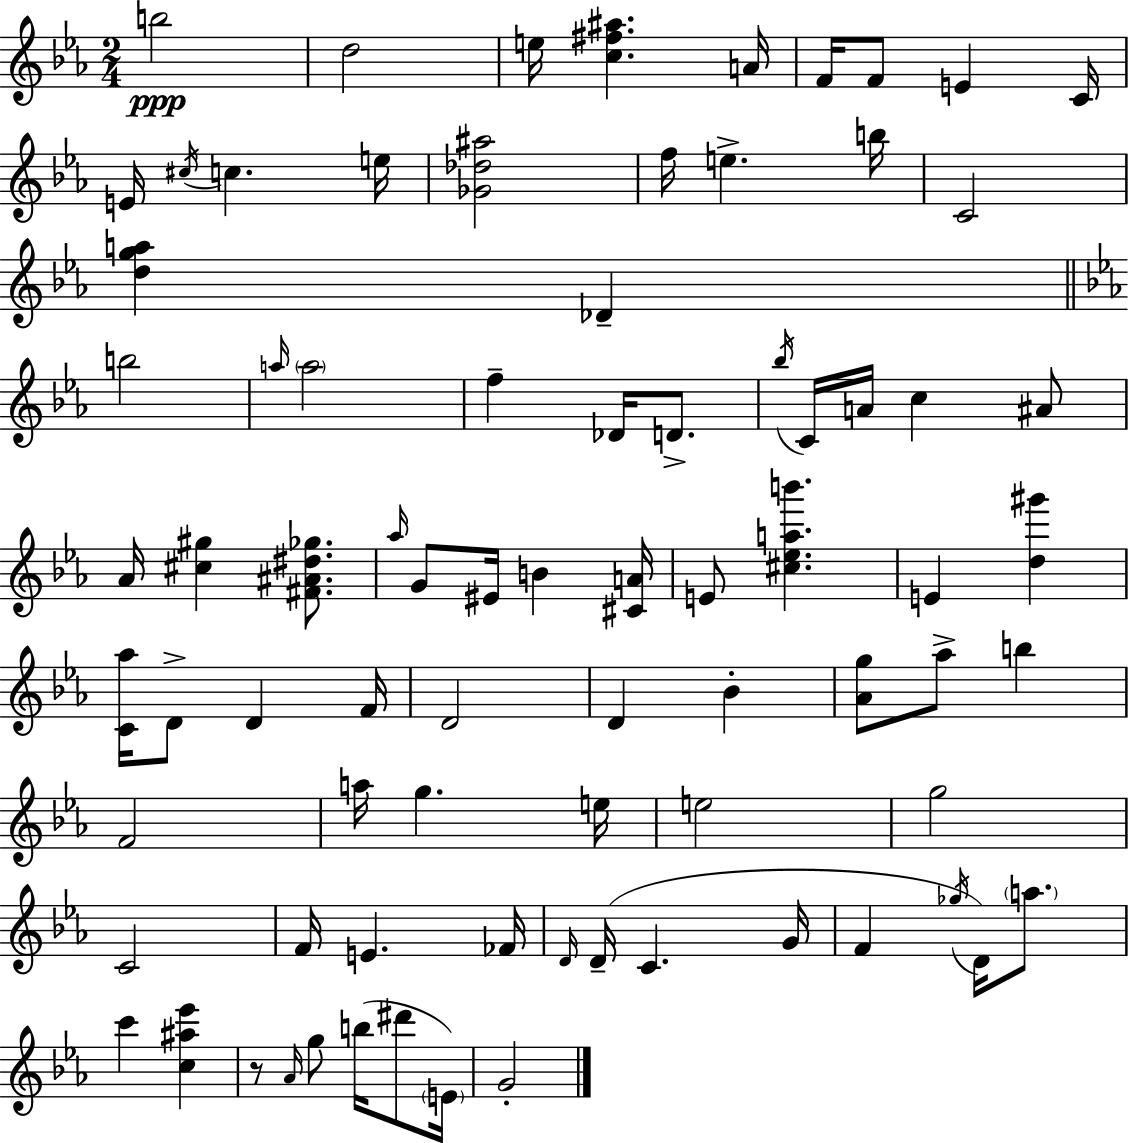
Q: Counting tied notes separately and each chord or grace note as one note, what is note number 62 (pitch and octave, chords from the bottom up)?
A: E4